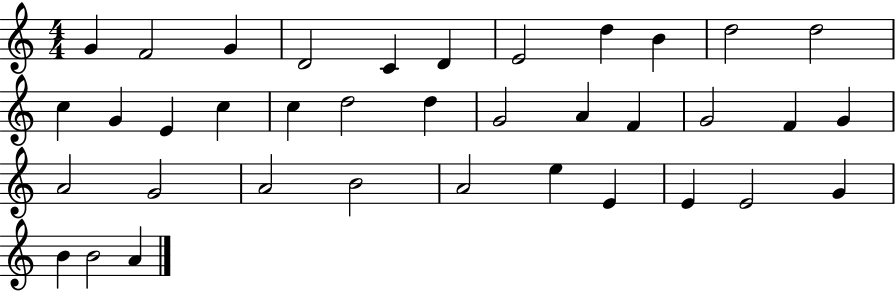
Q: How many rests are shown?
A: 0